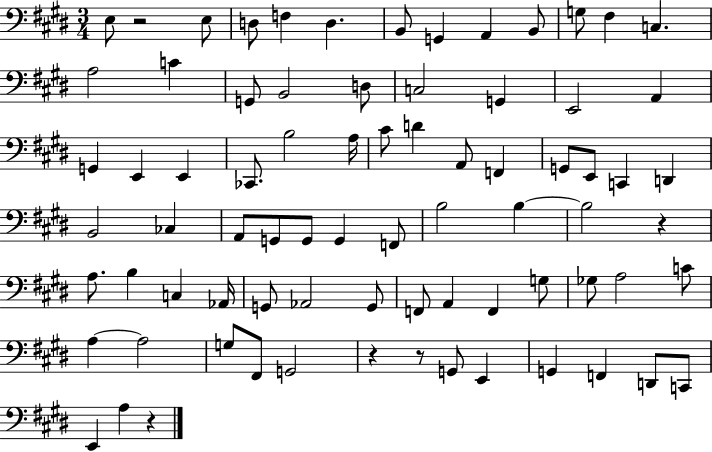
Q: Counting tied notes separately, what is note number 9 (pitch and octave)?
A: B2